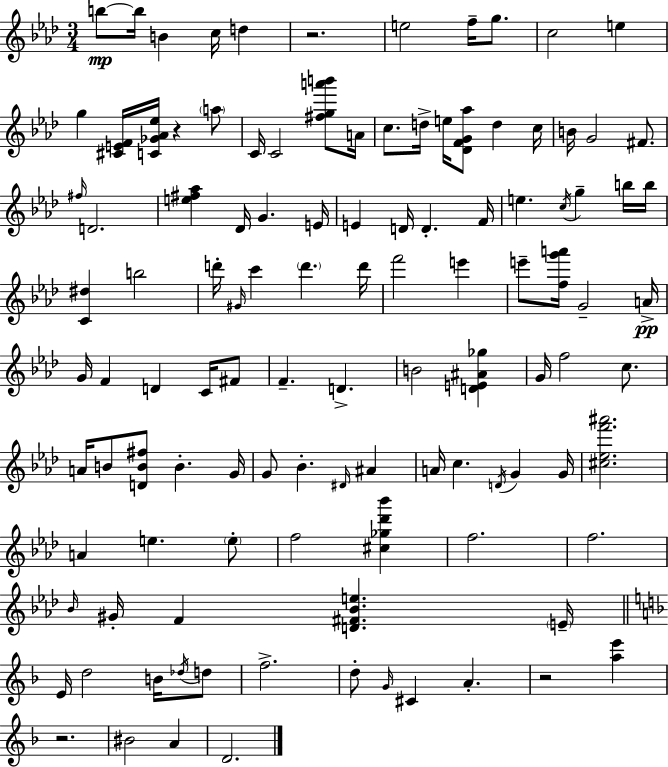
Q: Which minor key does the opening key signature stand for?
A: F minor